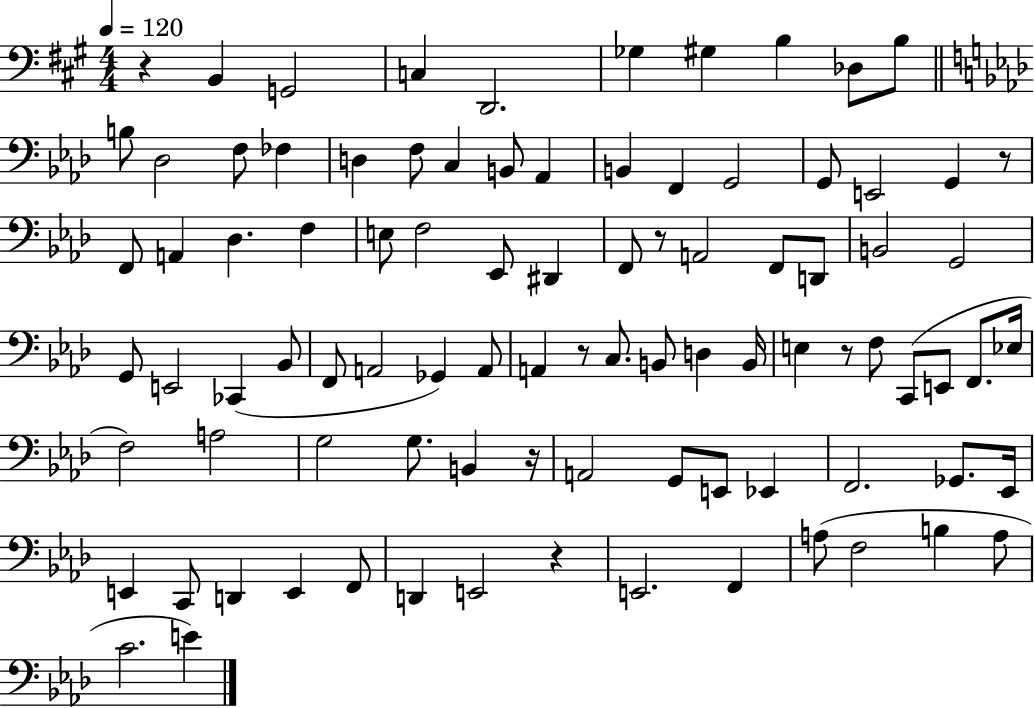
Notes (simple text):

R/q B2/q G2/h C3/q D2/h. Gb3/q G#3/q B3/q Db3/e B3/e B3/e Db3/h F3/e Fb3/q D3/q F3/e C3/q B2/e Ab2/q B2/q F2/q G2/h G2/e E2/h G2/q R/e F2/e A2/q Db3/q. F3/q E3/e F3/h Eb2/e D#2/q F2/e R/e A2/h F2/e D2/e B2/h G2/h G2/e E2/h Cb2/q Bb2/e F2/e A2/h Gb2/q A2/e A2/q R/e C3/e. B2/e D3/q B2/s E3/q R/e F3/e C2/e E2/e F2/e. Eb3/s F3/h A3/h G3/h G3/e. B2/q R/s A2/h G2/e E2/e Eb2/q F2/h. Gb2/e. Eb2/s E2/q C2/e D2/q E2/q F2/e D2/q E2/h R/q E2/h. F2/q A3/e F3/h B3/q A3/e C4/h. E4/q